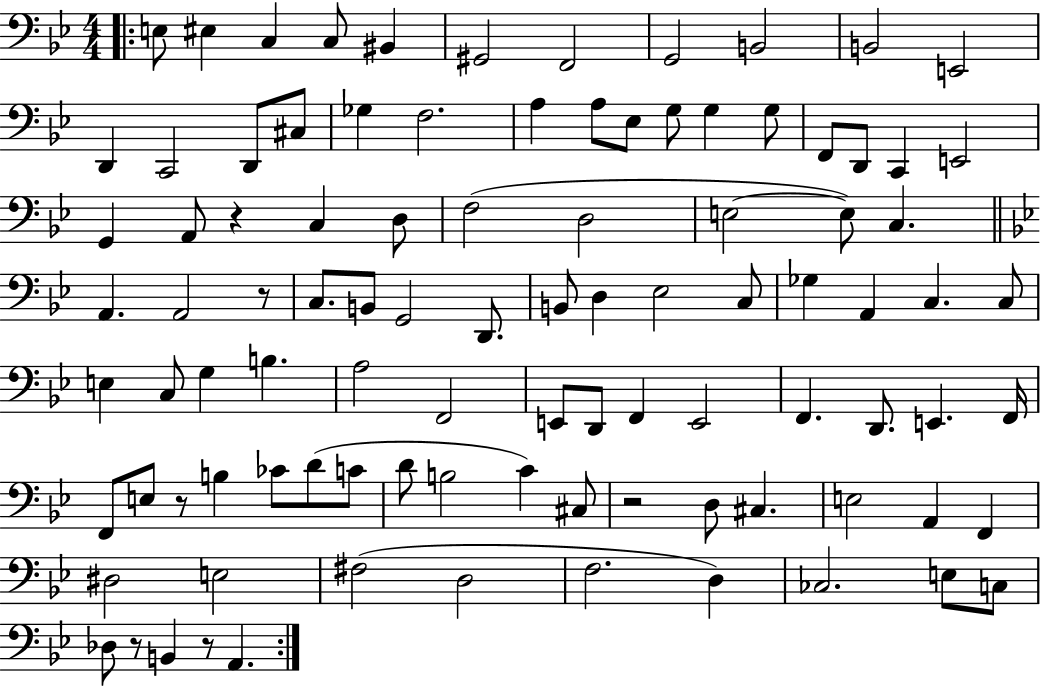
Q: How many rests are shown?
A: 6